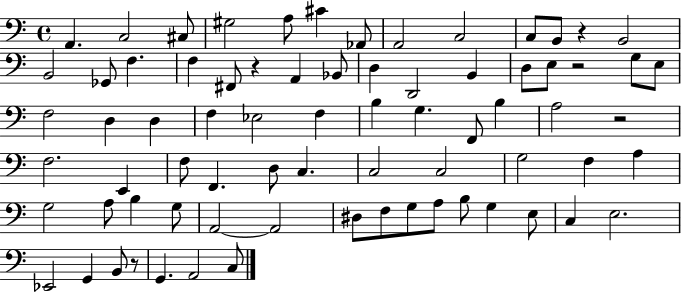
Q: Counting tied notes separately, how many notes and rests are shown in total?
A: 74